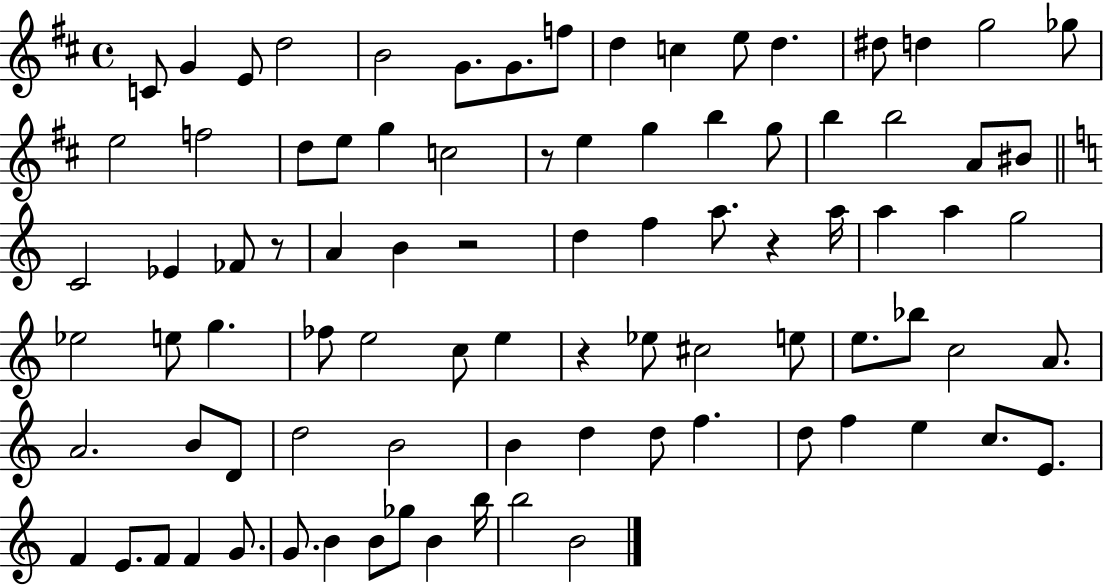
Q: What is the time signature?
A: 4/4